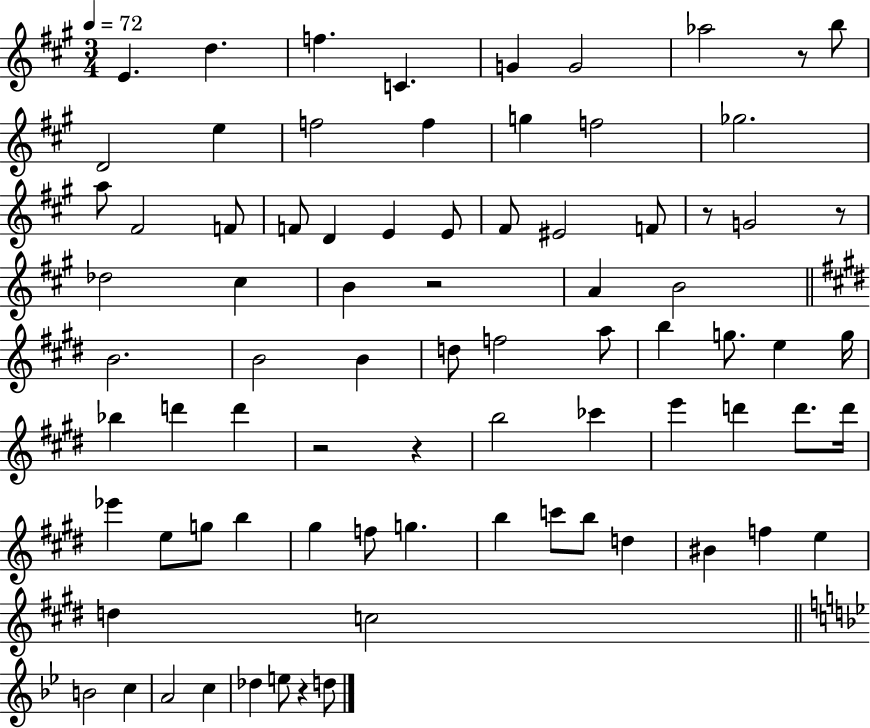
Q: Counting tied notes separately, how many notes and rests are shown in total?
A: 80